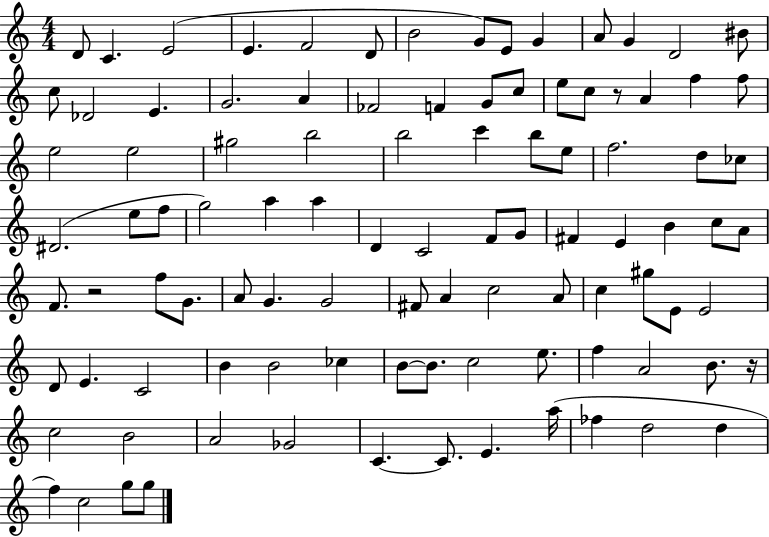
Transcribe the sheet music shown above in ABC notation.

X:1
T:
M:4/4
L:1/8
K:C
D C3 (E4 | E3 F4 D | B4 G) E G2 | A G2 D4 ^B |
c _D4 E3 | G6 A2 | _F4 =F2 G c | e c z A2 f2 f |
e4 e4 | ^g4 b4 | b4 c'2 b e | f6 d _c |
(^D6 e f | g4) a2 a2 | D2 C4 F G | ^F2 E2 B2 c A |
F3/2 z4 f G3/2 | A G3 G4 | ^F A2 c4 A | c2 ^g E E4 |
D E3 C4 | B2 B4 _c2 | B- B3/2 c4 e3/2 | f2 A4 B3/2 z/2 |
c4 B4 | A4 _G4 | C3- C3/2 E3 (a/2 | _f2 d4 d2 |
f2) c4 g g |]